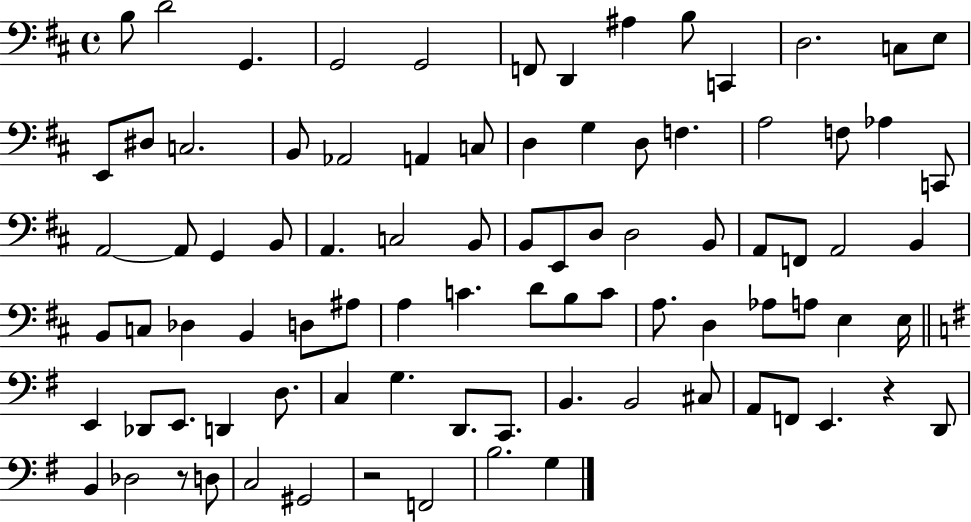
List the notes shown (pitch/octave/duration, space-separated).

B3/e D4/h G2/q. G2/h G2/h F2/e D2/q A#3/q B3/e C2/q D3/h. C3/e E3/e E2/e D#3/e C3/h. B2/e Ab2/h A2/q C3/e D3/q G3/q D3/e F3/q. A3/h F3/e Ab3/q C2/e A2/h A2/e G2/q B2/e A2/q. C3/h B2/e B2/e E2/e D3/e D3/h B2/e A2/e F2/e A2/h B2/q B2/e C3/e Db3/q B2/q D3/e A#3/e A3/q C4/q. D4/e B3/e C4/e A3/e. D3/q Ab3/e A3/e E3/q E3/s E2/q Db2/e E2/e. D2/q D3/e. C3/q G3/q. D2/e. C2/e. B2/q. B2/h C#3/e A2/e F2/e E2/q. R/q D2/e B2/q Db3/h R/e D3/e C3/h G#2/h R/h F2/h B3/h. G3/q